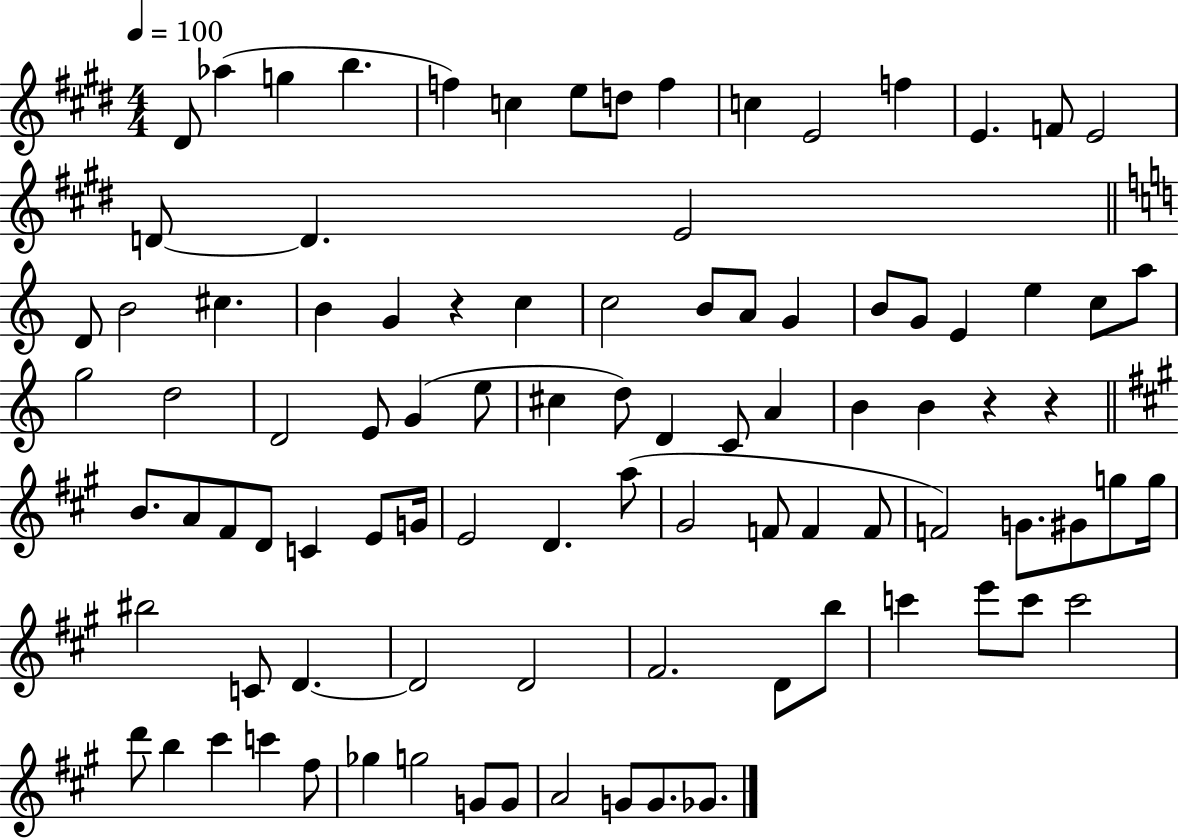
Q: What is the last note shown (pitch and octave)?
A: Gb4